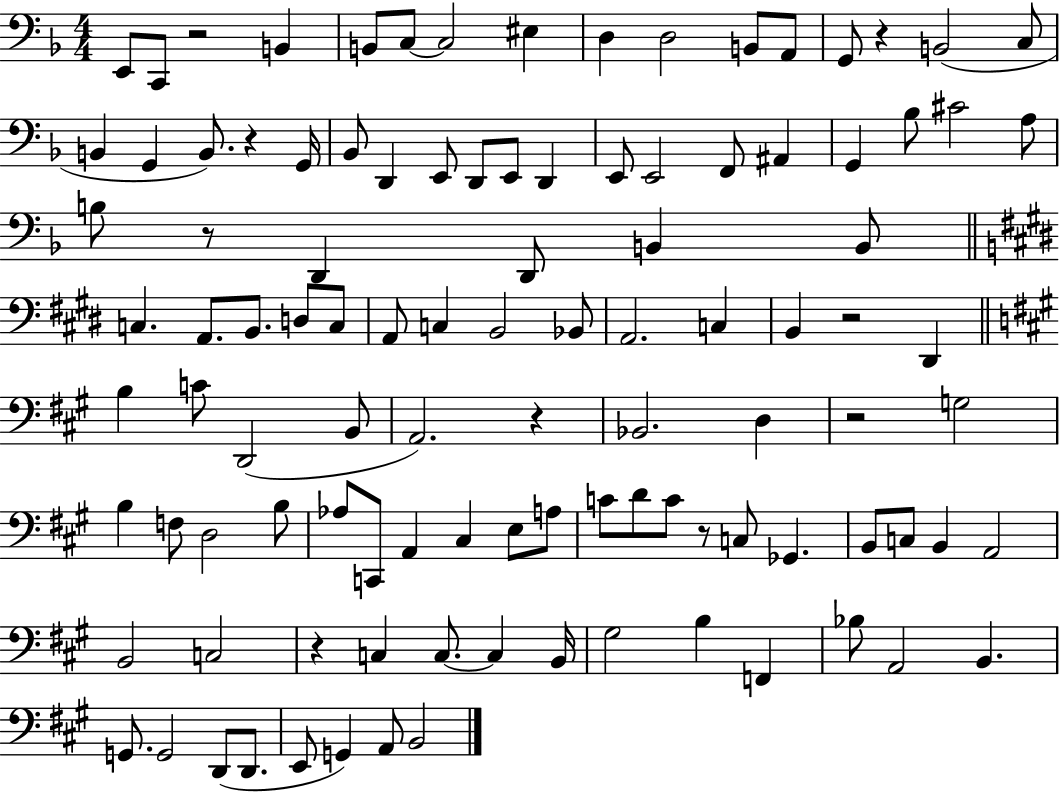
{
  \clef bass
  \numericTimeSignature
  \time 4/4
  \key f \major
  e,8 c,8 r2 b,4 | b,8 c8~ c2 eis4 | d4 d2 b,8 a,8 | g,8 r4 b,2( c8 | \break b,4 g,4 b,8.) r4 g,16 | bes,8 d,4 e,8 d,8 e,8 d,4 | e,8 e,2 f,8 ais,4 | g,4 bes8 cis'2 a8 | \break b8 r8 d,4 d,8 b,4 b,8 | \bar "||" \break \key e \major c4. a,8. b,8. d8 c8 | a,8 c4 b,2 bes,8 | a,2. c4 | b,4 r2 dis,4 | \break \bar "||" \break \key a \major b4 c'8 d,2( b,8 | a,2.) r4 | bes,2. d4 | r2 g2 | \break b4 f8 d2 b8 | aes8 c,8 a,4 cis4 e8 a8 | c'8 d'8 c'8 r8 c8 ges,4. | b,8 c8 b,4 a,2 | \break b,2 c2 | r4 c4 c8.~ c4 b,16 | gis2 b4 f,4 | bes8 a,2 b,4. | \break g,8. g,2 d,8( d,8. | e,8 g,4) a,8 b,2 | \bar "|."
}